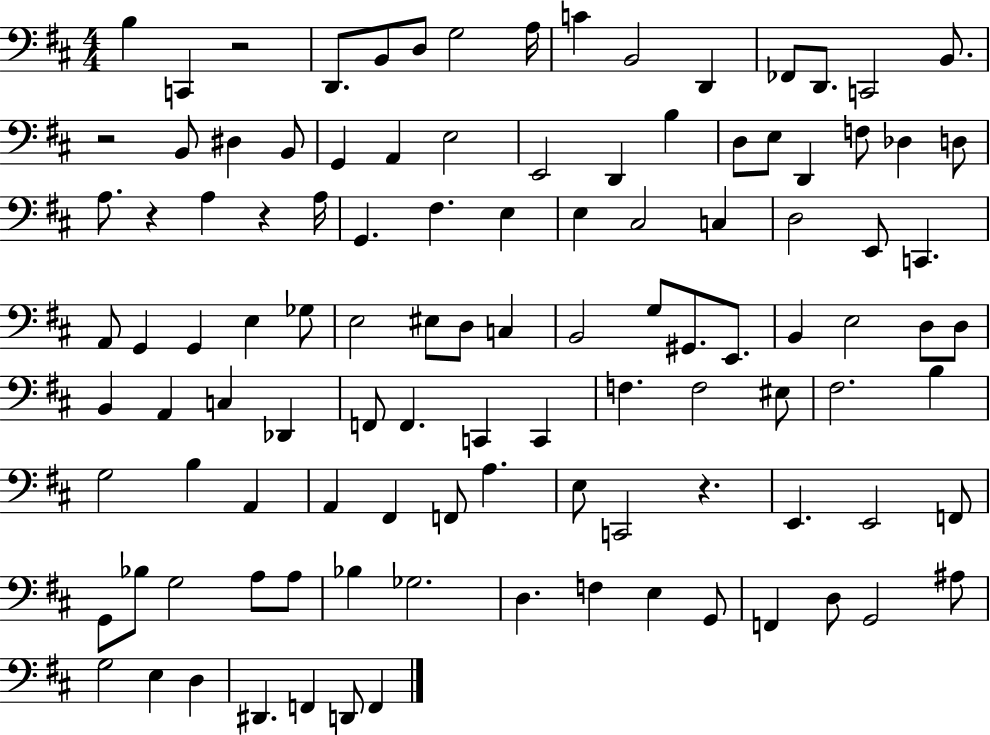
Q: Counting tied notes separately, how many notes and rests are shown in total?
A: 110